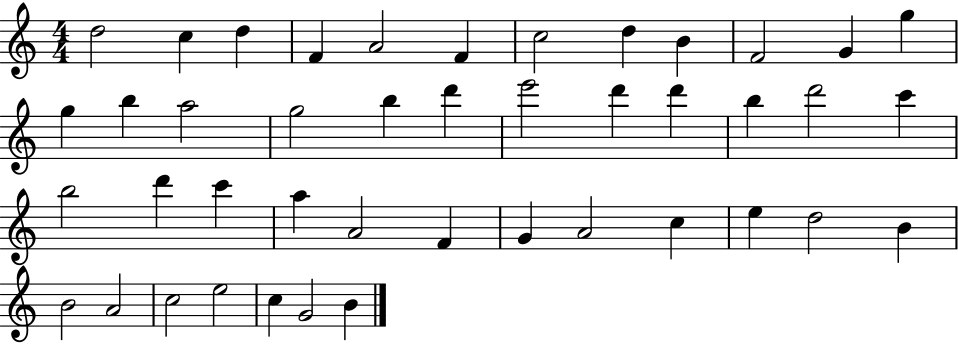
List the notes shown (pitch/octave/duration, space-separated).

D5/h C5/q D5/q F4/q A4/h F4/q C5/h D5/q B4/q F4/h G4/q G5/q G5/q B5/q A5/h G5/h B5/q D6/q E6/h D6/q D6/q B5/q D6/h C6/q B5/h D6/q C6/q A5/q A4/h F4/q G4/q A4/h C5/q E5/q D5/h B4/q B4/h A4/h C5/h E5/h C5/q G4/h B4/q